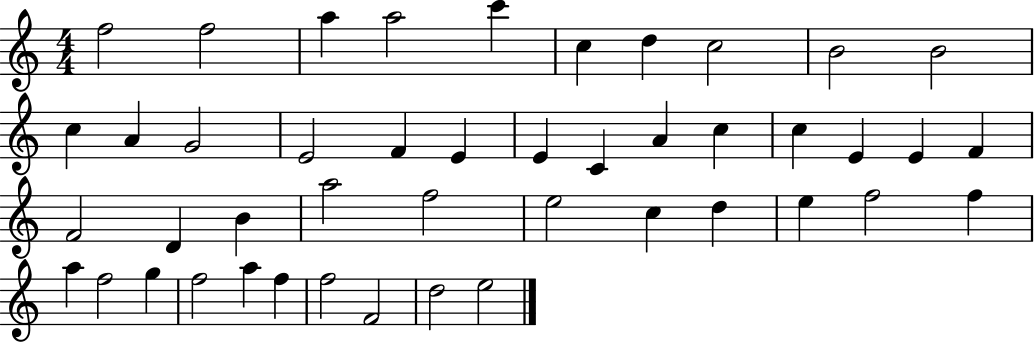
{
  \clef treble
  \numericTimeSignature
  \time 4/4
  \key c \major
  f''2 f''2 | a''4 a''2 c'''4 | c''4 d''4 c''2 | b'2 b'2 | \break c''4 a'4 g'2 | e'2 f'4 e'4 | e'4 c'4 a'4 c''4 | c''4 e'4 e'4 f'4 | \break f'2 d'4 b'4 | a''2 f''2 | e''2 c''4 d''4 | e''4 f''2 f''4 | \break a''4 f''2 g''4 | f''2 a''4 f''4 | f''2 f'2 | d''2 e''2 | \break \bar "|."
}